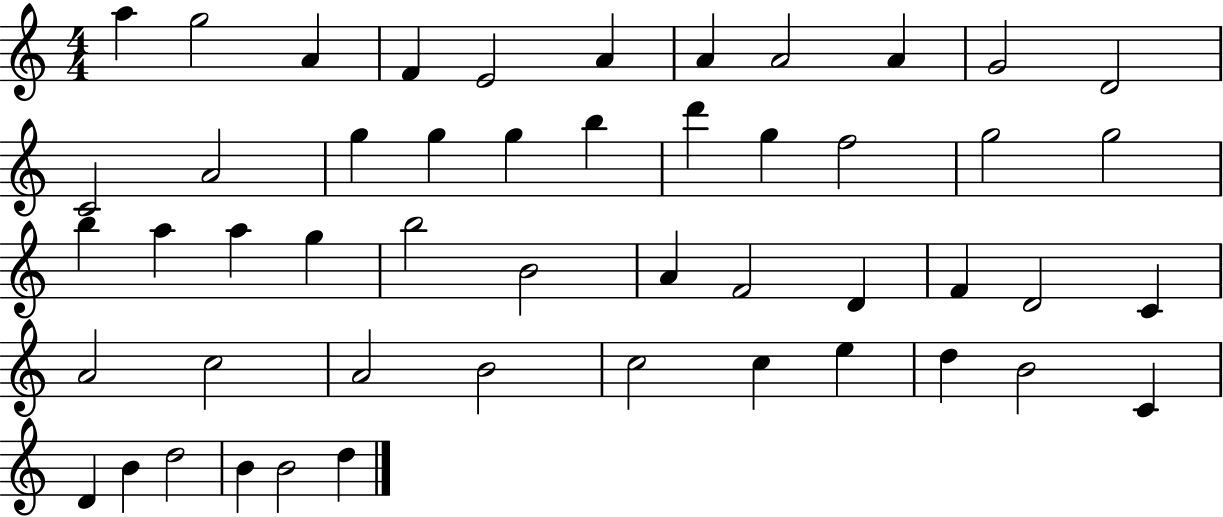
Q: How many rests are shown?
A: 0